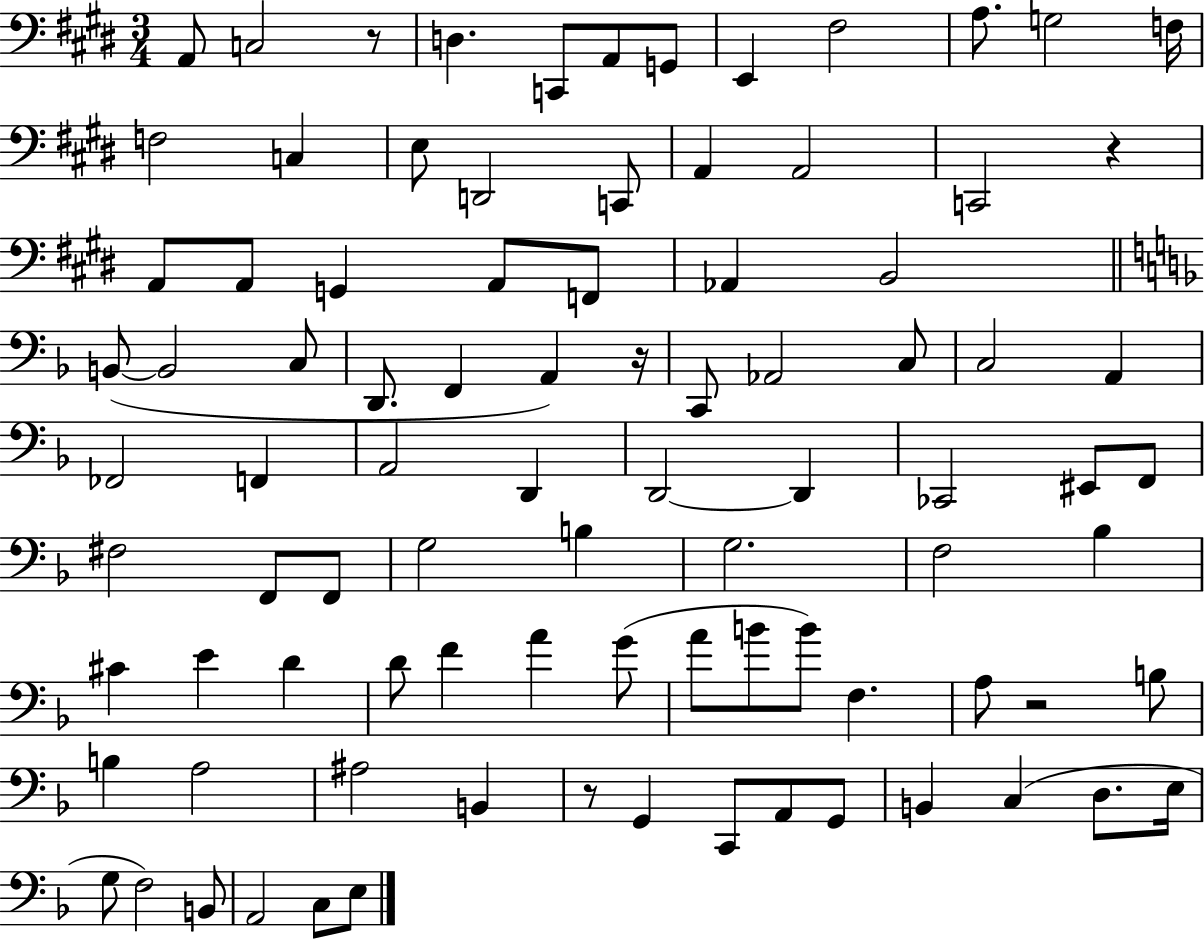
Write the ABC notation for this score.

X:1
T:
M:3/4
L:1/8
K:E clef=bass
A,, =C,4 z | =D,3 =C,, A,, =G,, | E,,2 F,4 | A,3/2 =G,4 =F,/2 |
=F,4 =C,2 | E, =D,,4 =C,, | A,,2 A,,4 | =C,,4 z2 |
A,, A,, =G,,2 A,, =F,, | _A,,2 B,,4 ||
K:Dm clef=bass
(=B,,- =B,,4 C, | D,,3/2 F,,2 A,,2) z/2 | C,, _A,,4 C, | C,4 A,,2 |
_F,,4 =F,,2 | A,,4 D,,2 | D,,4- D,,2 | _C,,4 ^E,, F,, |
^F,4 =F,, =F,, | G,4 =B,2 | G,6 | F,4 B,2 |
^C2 E2 D2 | D F2 A2 (G | A =B =B) F,3 | A, z4 =B, |
=B,2 A,4 | ^A,4 =B,,2 | z G,,2 C,, A,, G,, | =B,,2 (C,2 D,3/2 E,/2 |
G, F,4) =B,, | A,,4 C, E, |]